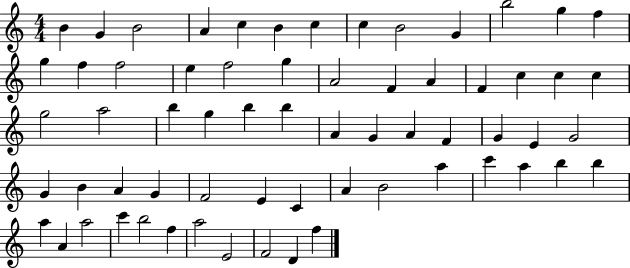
X:1
T:
M:4/4
L:1/8
K:C
B2 G2 B4 | A2 c2 B2 c2 | c2 B4 G2 | b4 g2 f2 |
g2 f2 f4 | e2 f4 g2 | A4 F2 A2 | F2 c2 c2 c2 |
g4 a4 | b2 g2 b2 b2 | A2 G2 A2 F2 | G2 E2 G4 |
G2 B2 A2 G2 | F4 E2 C2 | A2 B4 a2 | c'2 a2 b2 b2 |
a2 A2 a4 | c'2 b4 f2 | a4 E4 | F4 D2 f2 |]